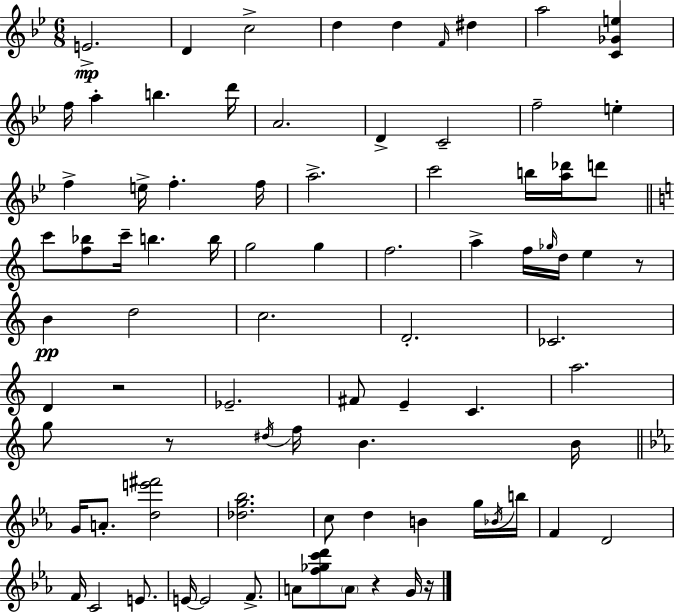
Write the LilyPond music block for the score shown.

{
  \clef treble
  \numericTimeSignature
  \time 6/8
  \key bes \major
  e'2.->\mp | d'4 c''2-> | d''4 d''4 \grace { f'16 } dis''4 | a''2 <c' ges' e''>4 | \break f''16 a''4-. b''4. d'''16 | a'2. | d'4-> c'2-- | f''2-- e''4-. | \break f''4-> e''16-> f''4.-. f''16 | a''2.-> | c'''2 b''16 <a'' des'''>16 d'''8 | \bar "||" \break \key a \minor c'''8 <f'' bes''>8 c'''16-- b''4. b''16 | g''2 g''4 | f''2. | a''4-> f''16 \grace { ges''16 } d''16 e''4 r8 | \break b'4\pp d''2 | c''2. | d'2.-. | ces'2. | \break d'4 r2 | ees'2.-- | fis'8 e'4-- c'4. | a''2. | \break g''8 r8 \acciaccatura { dis''16 } f''16 b'4. b'16 | \bar "||" \break \key ees \major g'16 a'8.-. <d'' e''' fis'''>2 | <des'' g'' bes''>2. | c''8 d''4 b'4 g''16 \acciaccatura { bes'16 } b''16 | f'4 d'2 | \break f'16 c'2 e'8. | e'16~ e'2 f'8.-> | a'8 <f'' ges'' c''' d'''>8 \parenthesize a'8 r4 g'16 r16 | \bar "|."
}